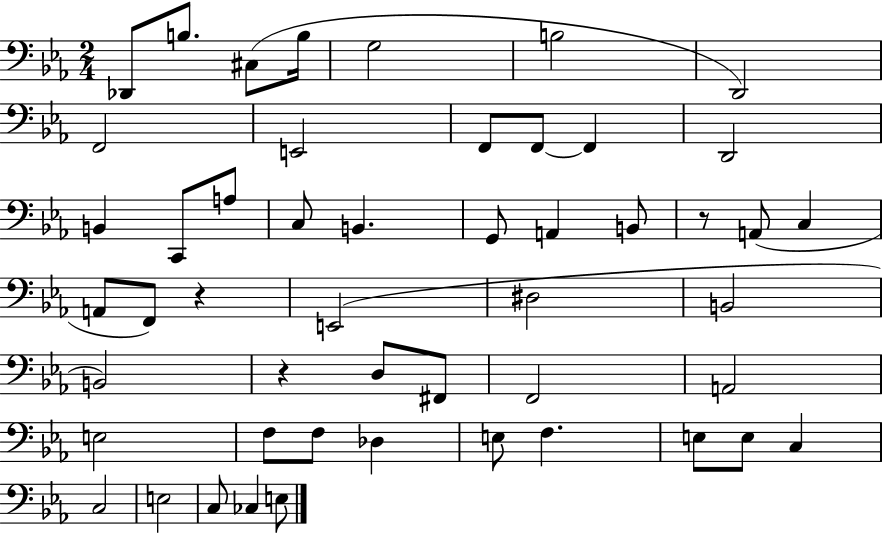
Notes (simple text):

Db2/e B3/e. C#3/e B3/s G3/h B3/h D2/h F2/h E2/h F2/e F2/e F2/q D2/h B2/q C2/e A3/e C3/e B2/q. G2/e A2/q B2/e R/e A2/e C3/q A2/e F2/e R/q E2/h D#3/h B2/h B2/h R/q D3/e F#2/e F2/h A2/h E3/h F3/e F3/e Db3/q E3/e F3/q. E3/e E3/e C3/q C3/h E3/h C3/e Cb3/q E3/e